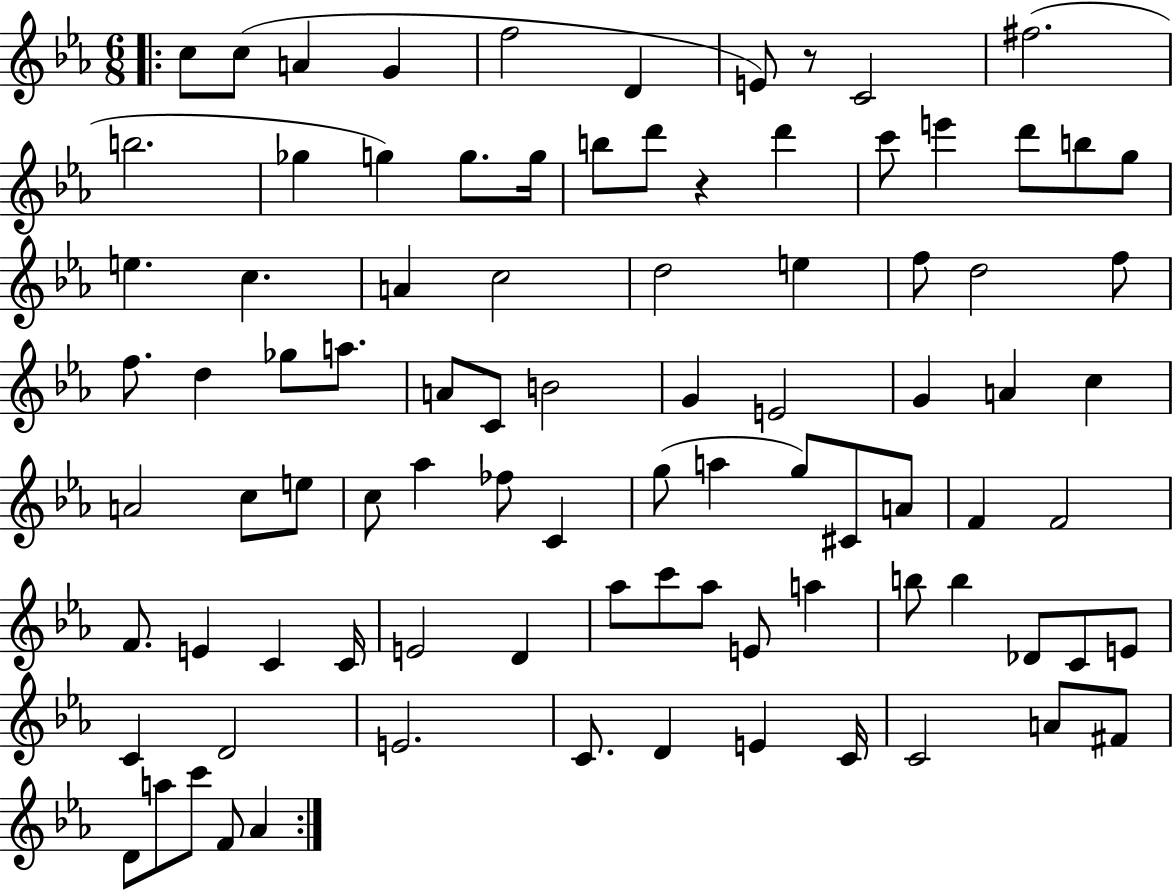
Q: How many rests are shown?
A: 2